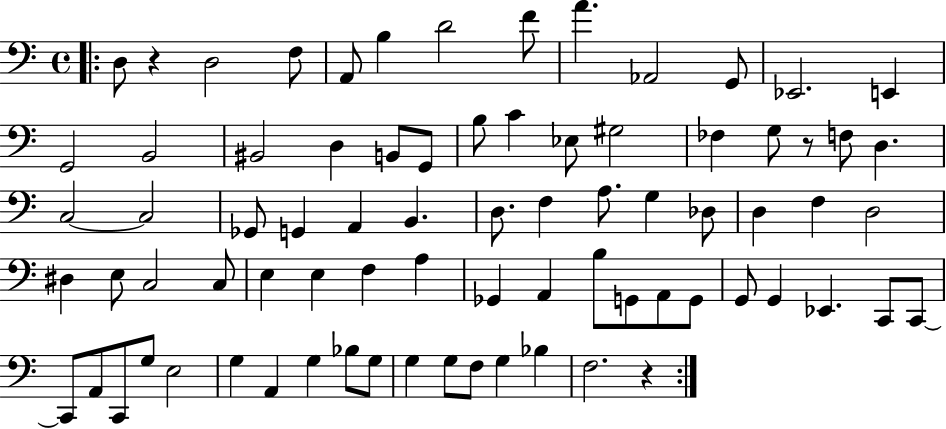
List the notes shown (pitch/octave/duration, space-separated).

D3/e R/q D3/h F3/e A2/e B3/q D4/h F4/e A4/q. Ab2/h G2/e Eb2/h. E2/q G2/h B2/h B#2/h D3/q B2/e G2/e B3/e C4/q Eb3/e G#3/h Fb3/q G3/e R/e F3/e D3/q. C3/h C3/h Gb2/e G2/q A2/q B2/q. D3/e. F3/q A3/e. G3/q Db3/e D3/q F3/q D3/h D#3/q E3/e C3/h C3/e E3/q E3/q F3/q A3/q Gb2/q A2/q B3/e G2/e A2/e G2/e G2/e G2/q Eb2/q. C2/e C2/e C2/e A2/e C2/e G3/e E3/h G3/q A2/q G3/q Bb3/e G3/e G3/q G3/e F3/e G3/q Bb3/q F3/h. R/q